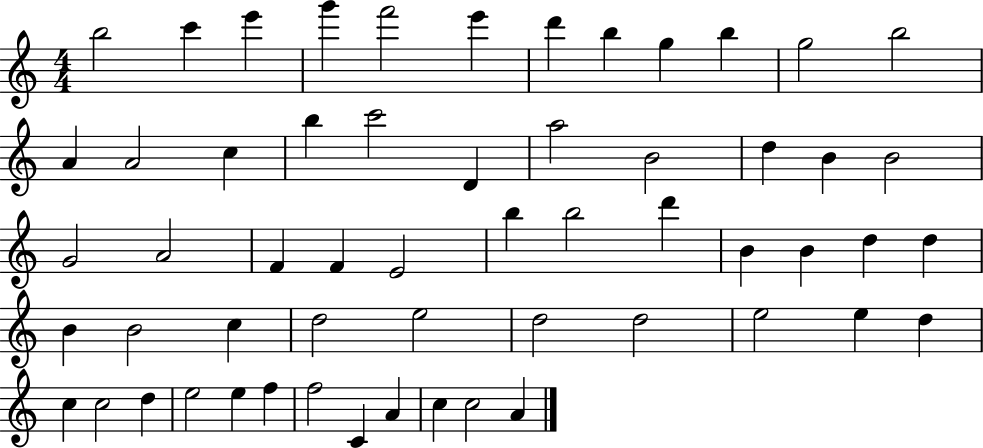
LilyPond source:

{
  \clef treble
  \numericTimeSignature
  \time 4/4
  \key c \major
  b''2 c'''4 e'''4 | g'''4 f'''2 e'''4 | d'''4 b''4 g''4 b''4 | g''2 b''2 | \break a'4 a'2 c''4 | b''4 c'''2 d'4 | a''2 b'2 | d''4 b'4 b'2 | \break g'2 a'2 | f'4 f'4 e'2 | b''4 b''2 d'''4 | b'4 b'4 d''4 d''4 | \break b'4 b'2 c''4 | d''2 e''2 | d''2 d''2 | e''2 e''4 d''4 | \break c''4 c''2 d''4 | e''2 e''4 f''4 | f''2 c'4 a'4 | c''4 c''2 a'4 | \break \bar "|."
}